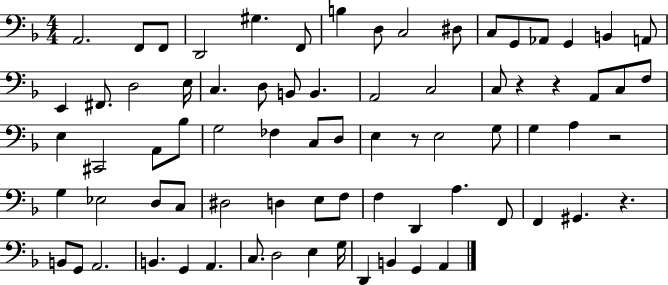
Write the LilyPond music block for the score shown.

{
  \clef bass
  \numericTimeSignature
  \time 4/4
  \key f \major
  a,2. f,8 f,8 | d,2 gis4. f,8 | b4 d8 c2 dis8 | c8 g,8 aes,8 g,4 b,4 a,8 | \break e,4 fis,8. d2 e16 | c4. d8 b,8 b,4. | a,2 c2 | c8 r4 r4 a,8 c8 f8 | \break e4 cis,2 a,8 bes8 | g2 fes4 c8 d8 | e4 r8 e2 g8 | g4 a4 r2 | \break g4 ees2 d8 c8 | dis2 d4 e8 f8 | f4 d,4 a4. f,8 | f,4 gis,4. r4. | \break b,8 g,8 a,2. | b,4. g,4 a,4. | c8. d2 e4 g16 | d,4 b,4 g,4 a,4 | \break \bar "|."
}